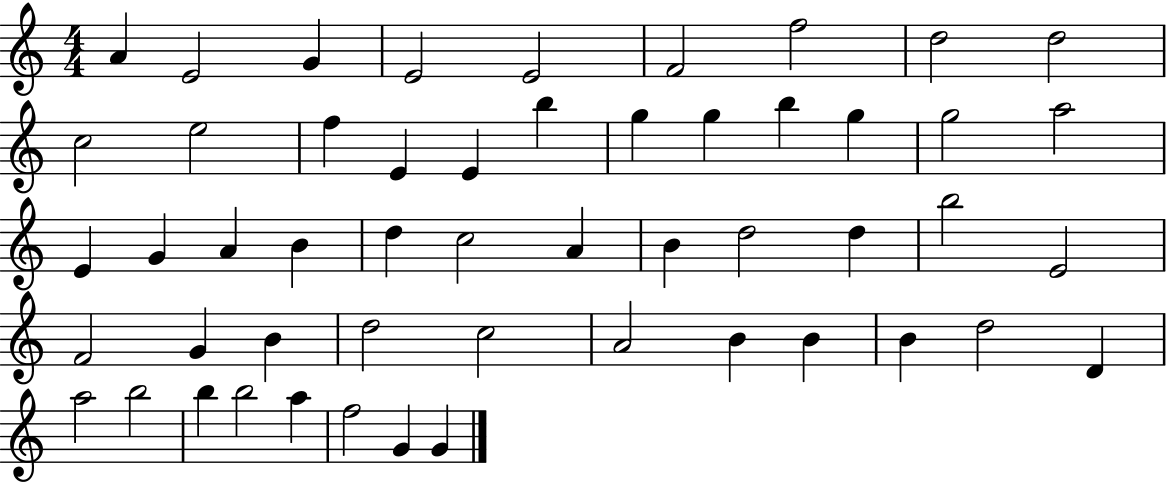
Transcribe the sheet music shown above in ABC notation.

X:1
T:
M:4/4
L:1/8
K:C
A2 E4 G2 | E4 E4 | F4 f4 | d4 d4 |
c4 e4 | f2 E2 E2 b2 | g2 g2 b2 g2 | g4 a4 |
E2 G2 A2 B2 | d2 c4 A2 | B2 d4 d2 | b4 E4 |
F4 G2 B2 | d4 c4 | A4 B2 B2 | B2 d4 D2 |
a4 b4 | b2 b4 a2 | f4 G2 G2 |]